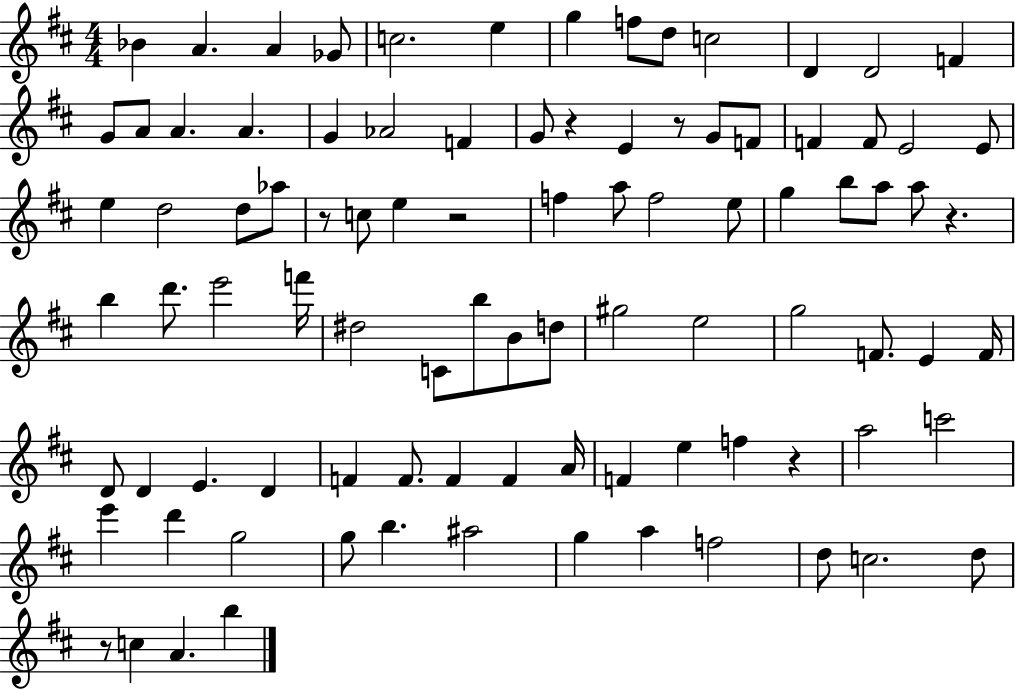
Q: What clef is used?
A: treble